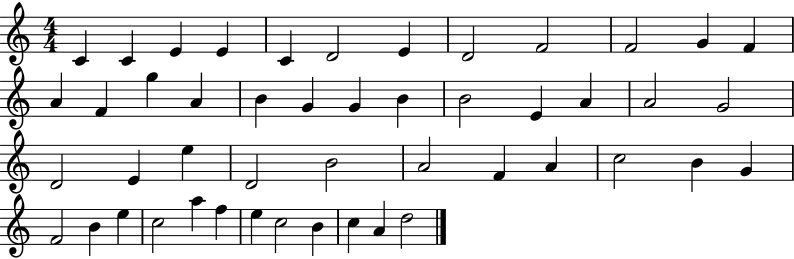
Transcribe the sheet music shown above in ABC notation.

X:1
T:
M:4/4
L:1/8
K:C
C2 C2 E2 E2 | C2 D4 E2 | D4 F4 | F4 G2 F2 |
A2 F2 g2 A2 | B2 G2 G2 B2 | B4 E2 A2 | A4 G4 |
D4 E2 e2 | D4 B4 | A4 F2 A2 | c4 B2 G2 |
F4 B2 e2 | c4 a2 f2 | e2 c4 B2 | c2 A2 d4 |]